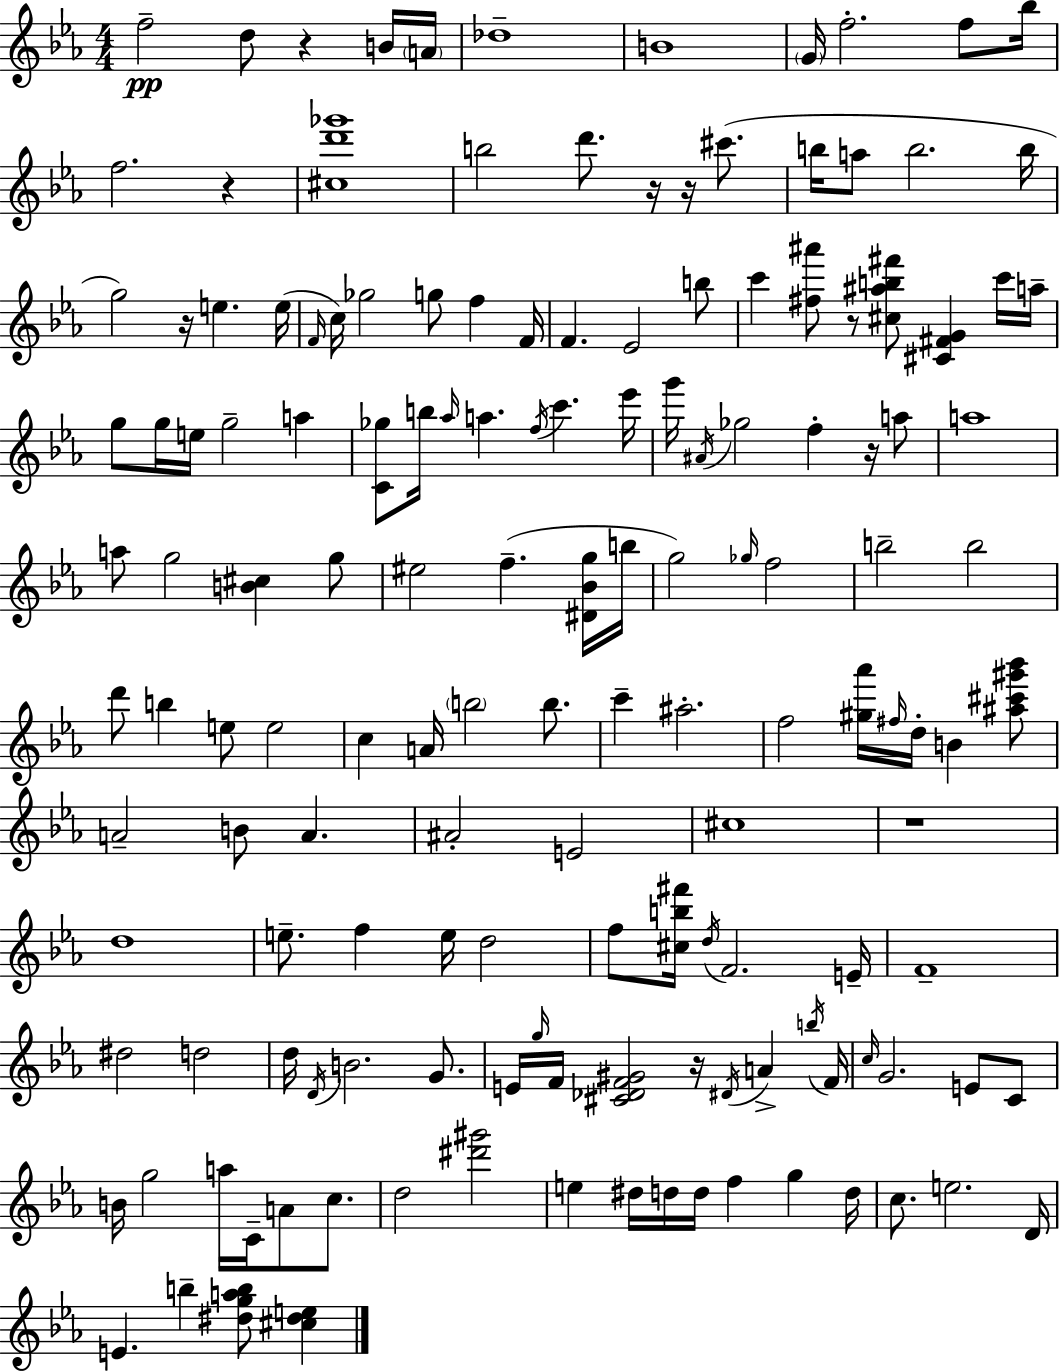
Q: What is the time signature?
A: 4/4